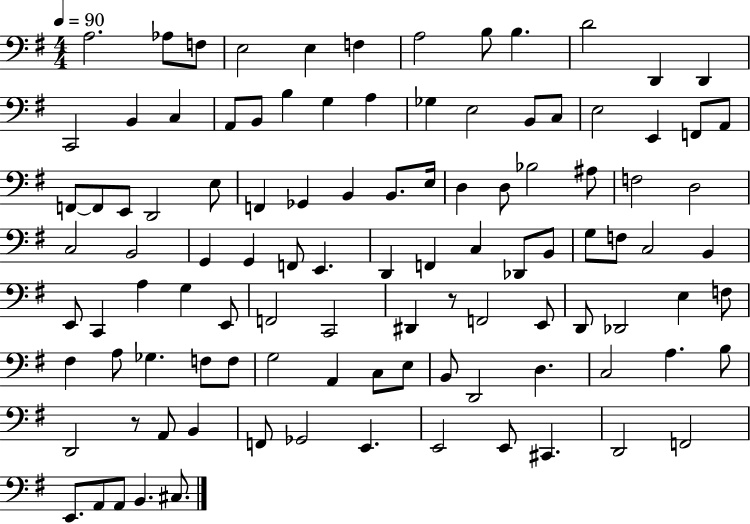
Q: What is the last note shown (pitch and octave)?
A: C#3